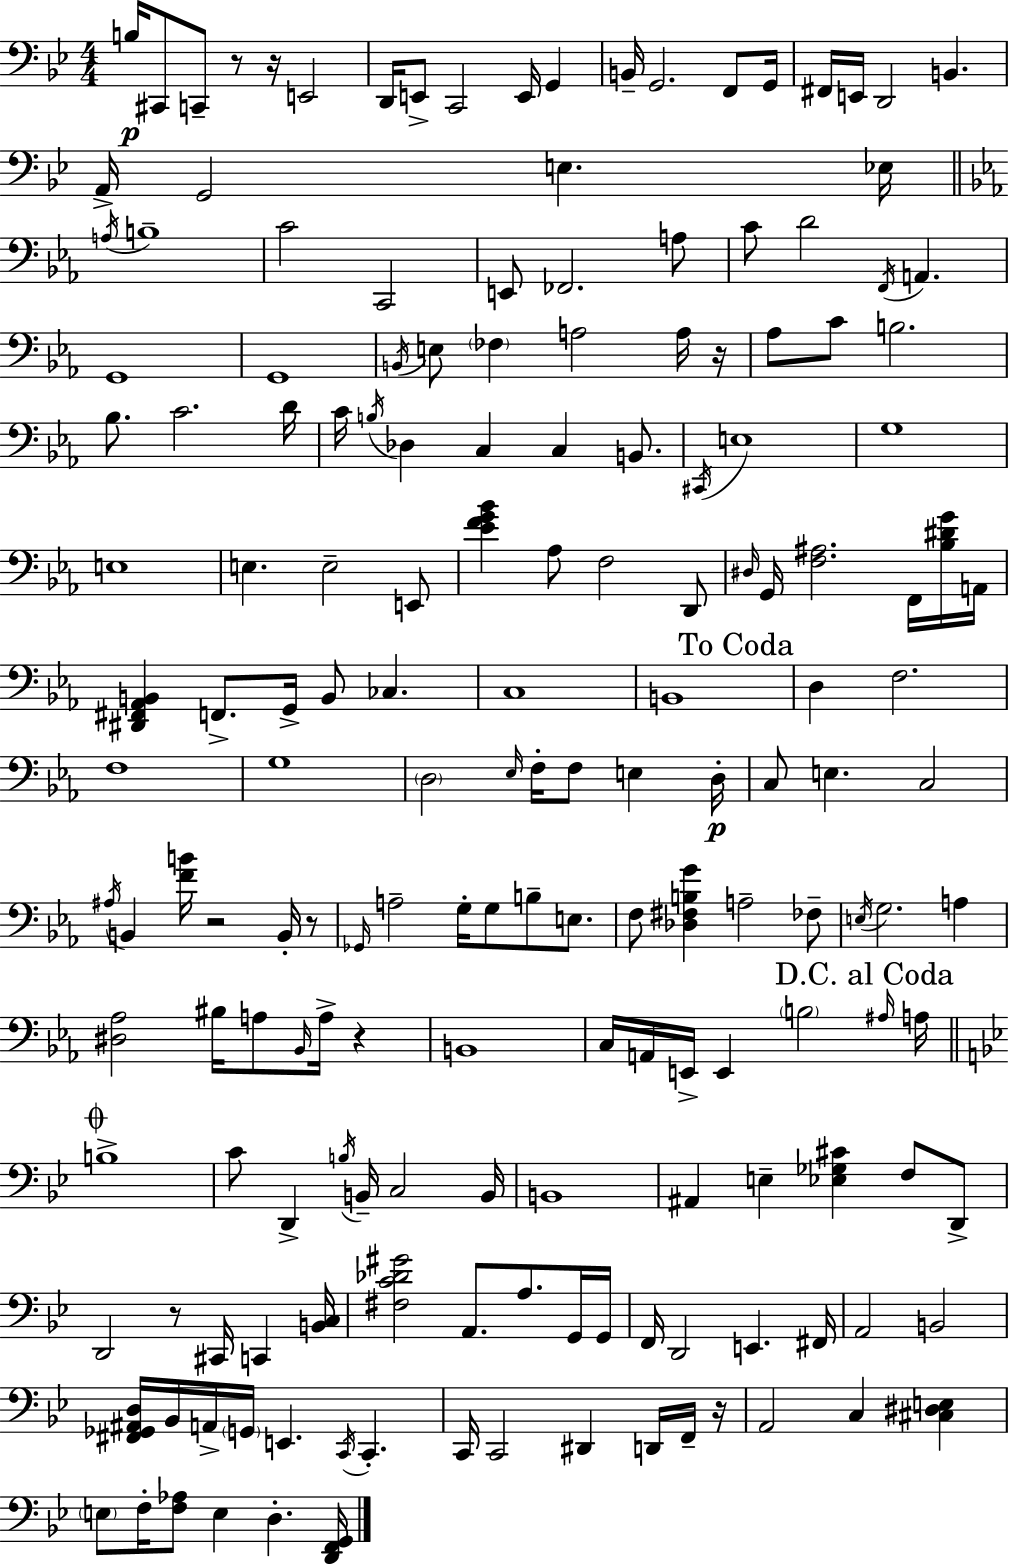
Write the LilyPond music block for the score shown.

{
  \clef bass
  \numericTimeSignature
  \time 4/4
  \key bes \major
  b16\p cis,8 c,8-- r8 r16 e,2 | d,16 e,8-> c,2 e,16 g,4 | b,16-- g,2. f,8 g,16 | fis,16 e,16 d,2 b,4. | \break a,16-> g,2 e4. ees16 | \bar "||" \break \key c \minor \acciaccatura { a16 } b1-- | c'2 c,2 | e,8 fes,2. a8 | c'8 d'2 \acciaccatura { f,16 } a,4. | \break g,1 | g,1 | \acciaccatura { b,16 } e8 \parenthesize fes4 a2 a16 r16 | aes8 c'8 b2. | \break bes8. c'2. d'16 | c'16 \acciaccatura { b16 } des4 c4 c4 b,8. | \acciaccatura { cis,16 } e1 | g1 | \break e1 | e4. e2-- e,8 | <ees' f' g' bes'>4 aes8 f2 d,8 | \grace { dis16 } g,16 <f ais>2. f,16 <bes dis' g'>16 a,16 | \break <dis, fis, aes, b,>4 f,8.-> g,16-> b,8 ces4. | c1 | b,1 | \once \override Score.RehearsalMark.break-visibility = #begin-of-line-invisible \once \override Score.RehearsalMark.self-alignment-X = #RIGHT \mark "To Coda" d4 f2. | \break f1 | g1 | \parenthesize d2 \grace { ees16 } f16-. f8 e4 d16-.\p | c8 e4. c2 | \break \acciaccatura { ais16 } b,4 <f' b'>16 r2 b,16-. r8 | \grace { ges,16 } a2-- g16-. g8 b8-- e8. | f8 <des fis b g'>4 a2-- fes8-- | \acciaccatura { e16 } g2. a4 | \break <dis aes>2 bis16 a8 \grace { bes,16 } a16-> r4 | b,1 | c16 a,16 e,16-> e,4 \parenthesize b2 \grace { ais16 } a16 | \once \override Score.RehearsalMark.break-visibility = #begin-of-line-invisible \once \override Score.RehearsalMark.self-alignment-X = #RIGHT \mark "D.C. al Coda" \bar "||" \break \key bes \major <>^\markup { \musicglyph "scripts.coda" } b1-> | c'8 d,4-> \acciaccatura { b16 } b,16-- c2 b,16 | b,1 | ais,4 e4-- <ees ges cis'>4 f8 d,8-> | \break d,2 r8 cis,16 c,4 <b, c>16 | <fis c' des' gis'>2 a,8. a8. g,16 g,16 | f,16 d,2 e,4. fis,16 | a,2 b,2 | \break <fis, ges, ais, d>16 bes,16 a,16-> \parenthesize g,16 e,4. \acciaccatura { c,16 } c,4.-. | c,16 c,2 dis,4 d,16 f,16-- r16 | a,2 c4 <cis dis e>4 | \parenthesize e8 f16-. <f aes>8 e4 d4.-. <d, f, g,>16 | \break \bar "|."
}